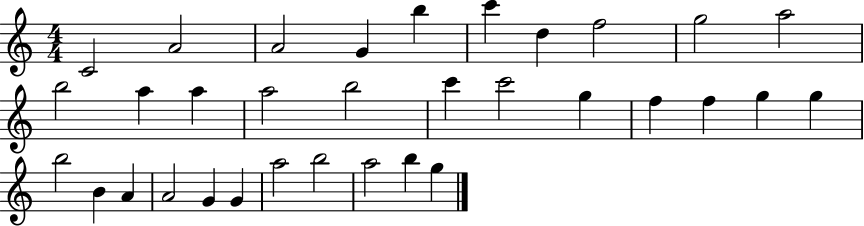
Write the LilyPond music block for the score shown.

{
  \clef treble
  \numericTimeSignature
  \time 4/4
  \key c \major
  c'2 a'2 | a'2 g'4 b''4 | c'''4 d''4 f''2 | g''2 a''2 | \break b''2 a''4 a''4 | a''2 b''2 | c'''4 c'''2 g''4 | f''4 f''4 g''4 g''4 | \break b''2 b'4 a'4 | a'2 g'4 g'4 | a''2 b''2 | a''2 b''4 g''4 | \break \bar "|."
}